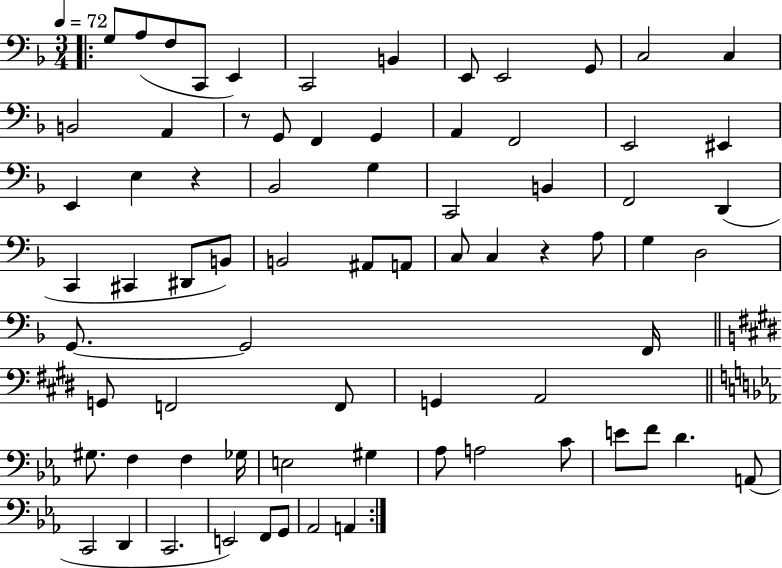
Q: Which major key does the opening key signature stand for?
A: F major